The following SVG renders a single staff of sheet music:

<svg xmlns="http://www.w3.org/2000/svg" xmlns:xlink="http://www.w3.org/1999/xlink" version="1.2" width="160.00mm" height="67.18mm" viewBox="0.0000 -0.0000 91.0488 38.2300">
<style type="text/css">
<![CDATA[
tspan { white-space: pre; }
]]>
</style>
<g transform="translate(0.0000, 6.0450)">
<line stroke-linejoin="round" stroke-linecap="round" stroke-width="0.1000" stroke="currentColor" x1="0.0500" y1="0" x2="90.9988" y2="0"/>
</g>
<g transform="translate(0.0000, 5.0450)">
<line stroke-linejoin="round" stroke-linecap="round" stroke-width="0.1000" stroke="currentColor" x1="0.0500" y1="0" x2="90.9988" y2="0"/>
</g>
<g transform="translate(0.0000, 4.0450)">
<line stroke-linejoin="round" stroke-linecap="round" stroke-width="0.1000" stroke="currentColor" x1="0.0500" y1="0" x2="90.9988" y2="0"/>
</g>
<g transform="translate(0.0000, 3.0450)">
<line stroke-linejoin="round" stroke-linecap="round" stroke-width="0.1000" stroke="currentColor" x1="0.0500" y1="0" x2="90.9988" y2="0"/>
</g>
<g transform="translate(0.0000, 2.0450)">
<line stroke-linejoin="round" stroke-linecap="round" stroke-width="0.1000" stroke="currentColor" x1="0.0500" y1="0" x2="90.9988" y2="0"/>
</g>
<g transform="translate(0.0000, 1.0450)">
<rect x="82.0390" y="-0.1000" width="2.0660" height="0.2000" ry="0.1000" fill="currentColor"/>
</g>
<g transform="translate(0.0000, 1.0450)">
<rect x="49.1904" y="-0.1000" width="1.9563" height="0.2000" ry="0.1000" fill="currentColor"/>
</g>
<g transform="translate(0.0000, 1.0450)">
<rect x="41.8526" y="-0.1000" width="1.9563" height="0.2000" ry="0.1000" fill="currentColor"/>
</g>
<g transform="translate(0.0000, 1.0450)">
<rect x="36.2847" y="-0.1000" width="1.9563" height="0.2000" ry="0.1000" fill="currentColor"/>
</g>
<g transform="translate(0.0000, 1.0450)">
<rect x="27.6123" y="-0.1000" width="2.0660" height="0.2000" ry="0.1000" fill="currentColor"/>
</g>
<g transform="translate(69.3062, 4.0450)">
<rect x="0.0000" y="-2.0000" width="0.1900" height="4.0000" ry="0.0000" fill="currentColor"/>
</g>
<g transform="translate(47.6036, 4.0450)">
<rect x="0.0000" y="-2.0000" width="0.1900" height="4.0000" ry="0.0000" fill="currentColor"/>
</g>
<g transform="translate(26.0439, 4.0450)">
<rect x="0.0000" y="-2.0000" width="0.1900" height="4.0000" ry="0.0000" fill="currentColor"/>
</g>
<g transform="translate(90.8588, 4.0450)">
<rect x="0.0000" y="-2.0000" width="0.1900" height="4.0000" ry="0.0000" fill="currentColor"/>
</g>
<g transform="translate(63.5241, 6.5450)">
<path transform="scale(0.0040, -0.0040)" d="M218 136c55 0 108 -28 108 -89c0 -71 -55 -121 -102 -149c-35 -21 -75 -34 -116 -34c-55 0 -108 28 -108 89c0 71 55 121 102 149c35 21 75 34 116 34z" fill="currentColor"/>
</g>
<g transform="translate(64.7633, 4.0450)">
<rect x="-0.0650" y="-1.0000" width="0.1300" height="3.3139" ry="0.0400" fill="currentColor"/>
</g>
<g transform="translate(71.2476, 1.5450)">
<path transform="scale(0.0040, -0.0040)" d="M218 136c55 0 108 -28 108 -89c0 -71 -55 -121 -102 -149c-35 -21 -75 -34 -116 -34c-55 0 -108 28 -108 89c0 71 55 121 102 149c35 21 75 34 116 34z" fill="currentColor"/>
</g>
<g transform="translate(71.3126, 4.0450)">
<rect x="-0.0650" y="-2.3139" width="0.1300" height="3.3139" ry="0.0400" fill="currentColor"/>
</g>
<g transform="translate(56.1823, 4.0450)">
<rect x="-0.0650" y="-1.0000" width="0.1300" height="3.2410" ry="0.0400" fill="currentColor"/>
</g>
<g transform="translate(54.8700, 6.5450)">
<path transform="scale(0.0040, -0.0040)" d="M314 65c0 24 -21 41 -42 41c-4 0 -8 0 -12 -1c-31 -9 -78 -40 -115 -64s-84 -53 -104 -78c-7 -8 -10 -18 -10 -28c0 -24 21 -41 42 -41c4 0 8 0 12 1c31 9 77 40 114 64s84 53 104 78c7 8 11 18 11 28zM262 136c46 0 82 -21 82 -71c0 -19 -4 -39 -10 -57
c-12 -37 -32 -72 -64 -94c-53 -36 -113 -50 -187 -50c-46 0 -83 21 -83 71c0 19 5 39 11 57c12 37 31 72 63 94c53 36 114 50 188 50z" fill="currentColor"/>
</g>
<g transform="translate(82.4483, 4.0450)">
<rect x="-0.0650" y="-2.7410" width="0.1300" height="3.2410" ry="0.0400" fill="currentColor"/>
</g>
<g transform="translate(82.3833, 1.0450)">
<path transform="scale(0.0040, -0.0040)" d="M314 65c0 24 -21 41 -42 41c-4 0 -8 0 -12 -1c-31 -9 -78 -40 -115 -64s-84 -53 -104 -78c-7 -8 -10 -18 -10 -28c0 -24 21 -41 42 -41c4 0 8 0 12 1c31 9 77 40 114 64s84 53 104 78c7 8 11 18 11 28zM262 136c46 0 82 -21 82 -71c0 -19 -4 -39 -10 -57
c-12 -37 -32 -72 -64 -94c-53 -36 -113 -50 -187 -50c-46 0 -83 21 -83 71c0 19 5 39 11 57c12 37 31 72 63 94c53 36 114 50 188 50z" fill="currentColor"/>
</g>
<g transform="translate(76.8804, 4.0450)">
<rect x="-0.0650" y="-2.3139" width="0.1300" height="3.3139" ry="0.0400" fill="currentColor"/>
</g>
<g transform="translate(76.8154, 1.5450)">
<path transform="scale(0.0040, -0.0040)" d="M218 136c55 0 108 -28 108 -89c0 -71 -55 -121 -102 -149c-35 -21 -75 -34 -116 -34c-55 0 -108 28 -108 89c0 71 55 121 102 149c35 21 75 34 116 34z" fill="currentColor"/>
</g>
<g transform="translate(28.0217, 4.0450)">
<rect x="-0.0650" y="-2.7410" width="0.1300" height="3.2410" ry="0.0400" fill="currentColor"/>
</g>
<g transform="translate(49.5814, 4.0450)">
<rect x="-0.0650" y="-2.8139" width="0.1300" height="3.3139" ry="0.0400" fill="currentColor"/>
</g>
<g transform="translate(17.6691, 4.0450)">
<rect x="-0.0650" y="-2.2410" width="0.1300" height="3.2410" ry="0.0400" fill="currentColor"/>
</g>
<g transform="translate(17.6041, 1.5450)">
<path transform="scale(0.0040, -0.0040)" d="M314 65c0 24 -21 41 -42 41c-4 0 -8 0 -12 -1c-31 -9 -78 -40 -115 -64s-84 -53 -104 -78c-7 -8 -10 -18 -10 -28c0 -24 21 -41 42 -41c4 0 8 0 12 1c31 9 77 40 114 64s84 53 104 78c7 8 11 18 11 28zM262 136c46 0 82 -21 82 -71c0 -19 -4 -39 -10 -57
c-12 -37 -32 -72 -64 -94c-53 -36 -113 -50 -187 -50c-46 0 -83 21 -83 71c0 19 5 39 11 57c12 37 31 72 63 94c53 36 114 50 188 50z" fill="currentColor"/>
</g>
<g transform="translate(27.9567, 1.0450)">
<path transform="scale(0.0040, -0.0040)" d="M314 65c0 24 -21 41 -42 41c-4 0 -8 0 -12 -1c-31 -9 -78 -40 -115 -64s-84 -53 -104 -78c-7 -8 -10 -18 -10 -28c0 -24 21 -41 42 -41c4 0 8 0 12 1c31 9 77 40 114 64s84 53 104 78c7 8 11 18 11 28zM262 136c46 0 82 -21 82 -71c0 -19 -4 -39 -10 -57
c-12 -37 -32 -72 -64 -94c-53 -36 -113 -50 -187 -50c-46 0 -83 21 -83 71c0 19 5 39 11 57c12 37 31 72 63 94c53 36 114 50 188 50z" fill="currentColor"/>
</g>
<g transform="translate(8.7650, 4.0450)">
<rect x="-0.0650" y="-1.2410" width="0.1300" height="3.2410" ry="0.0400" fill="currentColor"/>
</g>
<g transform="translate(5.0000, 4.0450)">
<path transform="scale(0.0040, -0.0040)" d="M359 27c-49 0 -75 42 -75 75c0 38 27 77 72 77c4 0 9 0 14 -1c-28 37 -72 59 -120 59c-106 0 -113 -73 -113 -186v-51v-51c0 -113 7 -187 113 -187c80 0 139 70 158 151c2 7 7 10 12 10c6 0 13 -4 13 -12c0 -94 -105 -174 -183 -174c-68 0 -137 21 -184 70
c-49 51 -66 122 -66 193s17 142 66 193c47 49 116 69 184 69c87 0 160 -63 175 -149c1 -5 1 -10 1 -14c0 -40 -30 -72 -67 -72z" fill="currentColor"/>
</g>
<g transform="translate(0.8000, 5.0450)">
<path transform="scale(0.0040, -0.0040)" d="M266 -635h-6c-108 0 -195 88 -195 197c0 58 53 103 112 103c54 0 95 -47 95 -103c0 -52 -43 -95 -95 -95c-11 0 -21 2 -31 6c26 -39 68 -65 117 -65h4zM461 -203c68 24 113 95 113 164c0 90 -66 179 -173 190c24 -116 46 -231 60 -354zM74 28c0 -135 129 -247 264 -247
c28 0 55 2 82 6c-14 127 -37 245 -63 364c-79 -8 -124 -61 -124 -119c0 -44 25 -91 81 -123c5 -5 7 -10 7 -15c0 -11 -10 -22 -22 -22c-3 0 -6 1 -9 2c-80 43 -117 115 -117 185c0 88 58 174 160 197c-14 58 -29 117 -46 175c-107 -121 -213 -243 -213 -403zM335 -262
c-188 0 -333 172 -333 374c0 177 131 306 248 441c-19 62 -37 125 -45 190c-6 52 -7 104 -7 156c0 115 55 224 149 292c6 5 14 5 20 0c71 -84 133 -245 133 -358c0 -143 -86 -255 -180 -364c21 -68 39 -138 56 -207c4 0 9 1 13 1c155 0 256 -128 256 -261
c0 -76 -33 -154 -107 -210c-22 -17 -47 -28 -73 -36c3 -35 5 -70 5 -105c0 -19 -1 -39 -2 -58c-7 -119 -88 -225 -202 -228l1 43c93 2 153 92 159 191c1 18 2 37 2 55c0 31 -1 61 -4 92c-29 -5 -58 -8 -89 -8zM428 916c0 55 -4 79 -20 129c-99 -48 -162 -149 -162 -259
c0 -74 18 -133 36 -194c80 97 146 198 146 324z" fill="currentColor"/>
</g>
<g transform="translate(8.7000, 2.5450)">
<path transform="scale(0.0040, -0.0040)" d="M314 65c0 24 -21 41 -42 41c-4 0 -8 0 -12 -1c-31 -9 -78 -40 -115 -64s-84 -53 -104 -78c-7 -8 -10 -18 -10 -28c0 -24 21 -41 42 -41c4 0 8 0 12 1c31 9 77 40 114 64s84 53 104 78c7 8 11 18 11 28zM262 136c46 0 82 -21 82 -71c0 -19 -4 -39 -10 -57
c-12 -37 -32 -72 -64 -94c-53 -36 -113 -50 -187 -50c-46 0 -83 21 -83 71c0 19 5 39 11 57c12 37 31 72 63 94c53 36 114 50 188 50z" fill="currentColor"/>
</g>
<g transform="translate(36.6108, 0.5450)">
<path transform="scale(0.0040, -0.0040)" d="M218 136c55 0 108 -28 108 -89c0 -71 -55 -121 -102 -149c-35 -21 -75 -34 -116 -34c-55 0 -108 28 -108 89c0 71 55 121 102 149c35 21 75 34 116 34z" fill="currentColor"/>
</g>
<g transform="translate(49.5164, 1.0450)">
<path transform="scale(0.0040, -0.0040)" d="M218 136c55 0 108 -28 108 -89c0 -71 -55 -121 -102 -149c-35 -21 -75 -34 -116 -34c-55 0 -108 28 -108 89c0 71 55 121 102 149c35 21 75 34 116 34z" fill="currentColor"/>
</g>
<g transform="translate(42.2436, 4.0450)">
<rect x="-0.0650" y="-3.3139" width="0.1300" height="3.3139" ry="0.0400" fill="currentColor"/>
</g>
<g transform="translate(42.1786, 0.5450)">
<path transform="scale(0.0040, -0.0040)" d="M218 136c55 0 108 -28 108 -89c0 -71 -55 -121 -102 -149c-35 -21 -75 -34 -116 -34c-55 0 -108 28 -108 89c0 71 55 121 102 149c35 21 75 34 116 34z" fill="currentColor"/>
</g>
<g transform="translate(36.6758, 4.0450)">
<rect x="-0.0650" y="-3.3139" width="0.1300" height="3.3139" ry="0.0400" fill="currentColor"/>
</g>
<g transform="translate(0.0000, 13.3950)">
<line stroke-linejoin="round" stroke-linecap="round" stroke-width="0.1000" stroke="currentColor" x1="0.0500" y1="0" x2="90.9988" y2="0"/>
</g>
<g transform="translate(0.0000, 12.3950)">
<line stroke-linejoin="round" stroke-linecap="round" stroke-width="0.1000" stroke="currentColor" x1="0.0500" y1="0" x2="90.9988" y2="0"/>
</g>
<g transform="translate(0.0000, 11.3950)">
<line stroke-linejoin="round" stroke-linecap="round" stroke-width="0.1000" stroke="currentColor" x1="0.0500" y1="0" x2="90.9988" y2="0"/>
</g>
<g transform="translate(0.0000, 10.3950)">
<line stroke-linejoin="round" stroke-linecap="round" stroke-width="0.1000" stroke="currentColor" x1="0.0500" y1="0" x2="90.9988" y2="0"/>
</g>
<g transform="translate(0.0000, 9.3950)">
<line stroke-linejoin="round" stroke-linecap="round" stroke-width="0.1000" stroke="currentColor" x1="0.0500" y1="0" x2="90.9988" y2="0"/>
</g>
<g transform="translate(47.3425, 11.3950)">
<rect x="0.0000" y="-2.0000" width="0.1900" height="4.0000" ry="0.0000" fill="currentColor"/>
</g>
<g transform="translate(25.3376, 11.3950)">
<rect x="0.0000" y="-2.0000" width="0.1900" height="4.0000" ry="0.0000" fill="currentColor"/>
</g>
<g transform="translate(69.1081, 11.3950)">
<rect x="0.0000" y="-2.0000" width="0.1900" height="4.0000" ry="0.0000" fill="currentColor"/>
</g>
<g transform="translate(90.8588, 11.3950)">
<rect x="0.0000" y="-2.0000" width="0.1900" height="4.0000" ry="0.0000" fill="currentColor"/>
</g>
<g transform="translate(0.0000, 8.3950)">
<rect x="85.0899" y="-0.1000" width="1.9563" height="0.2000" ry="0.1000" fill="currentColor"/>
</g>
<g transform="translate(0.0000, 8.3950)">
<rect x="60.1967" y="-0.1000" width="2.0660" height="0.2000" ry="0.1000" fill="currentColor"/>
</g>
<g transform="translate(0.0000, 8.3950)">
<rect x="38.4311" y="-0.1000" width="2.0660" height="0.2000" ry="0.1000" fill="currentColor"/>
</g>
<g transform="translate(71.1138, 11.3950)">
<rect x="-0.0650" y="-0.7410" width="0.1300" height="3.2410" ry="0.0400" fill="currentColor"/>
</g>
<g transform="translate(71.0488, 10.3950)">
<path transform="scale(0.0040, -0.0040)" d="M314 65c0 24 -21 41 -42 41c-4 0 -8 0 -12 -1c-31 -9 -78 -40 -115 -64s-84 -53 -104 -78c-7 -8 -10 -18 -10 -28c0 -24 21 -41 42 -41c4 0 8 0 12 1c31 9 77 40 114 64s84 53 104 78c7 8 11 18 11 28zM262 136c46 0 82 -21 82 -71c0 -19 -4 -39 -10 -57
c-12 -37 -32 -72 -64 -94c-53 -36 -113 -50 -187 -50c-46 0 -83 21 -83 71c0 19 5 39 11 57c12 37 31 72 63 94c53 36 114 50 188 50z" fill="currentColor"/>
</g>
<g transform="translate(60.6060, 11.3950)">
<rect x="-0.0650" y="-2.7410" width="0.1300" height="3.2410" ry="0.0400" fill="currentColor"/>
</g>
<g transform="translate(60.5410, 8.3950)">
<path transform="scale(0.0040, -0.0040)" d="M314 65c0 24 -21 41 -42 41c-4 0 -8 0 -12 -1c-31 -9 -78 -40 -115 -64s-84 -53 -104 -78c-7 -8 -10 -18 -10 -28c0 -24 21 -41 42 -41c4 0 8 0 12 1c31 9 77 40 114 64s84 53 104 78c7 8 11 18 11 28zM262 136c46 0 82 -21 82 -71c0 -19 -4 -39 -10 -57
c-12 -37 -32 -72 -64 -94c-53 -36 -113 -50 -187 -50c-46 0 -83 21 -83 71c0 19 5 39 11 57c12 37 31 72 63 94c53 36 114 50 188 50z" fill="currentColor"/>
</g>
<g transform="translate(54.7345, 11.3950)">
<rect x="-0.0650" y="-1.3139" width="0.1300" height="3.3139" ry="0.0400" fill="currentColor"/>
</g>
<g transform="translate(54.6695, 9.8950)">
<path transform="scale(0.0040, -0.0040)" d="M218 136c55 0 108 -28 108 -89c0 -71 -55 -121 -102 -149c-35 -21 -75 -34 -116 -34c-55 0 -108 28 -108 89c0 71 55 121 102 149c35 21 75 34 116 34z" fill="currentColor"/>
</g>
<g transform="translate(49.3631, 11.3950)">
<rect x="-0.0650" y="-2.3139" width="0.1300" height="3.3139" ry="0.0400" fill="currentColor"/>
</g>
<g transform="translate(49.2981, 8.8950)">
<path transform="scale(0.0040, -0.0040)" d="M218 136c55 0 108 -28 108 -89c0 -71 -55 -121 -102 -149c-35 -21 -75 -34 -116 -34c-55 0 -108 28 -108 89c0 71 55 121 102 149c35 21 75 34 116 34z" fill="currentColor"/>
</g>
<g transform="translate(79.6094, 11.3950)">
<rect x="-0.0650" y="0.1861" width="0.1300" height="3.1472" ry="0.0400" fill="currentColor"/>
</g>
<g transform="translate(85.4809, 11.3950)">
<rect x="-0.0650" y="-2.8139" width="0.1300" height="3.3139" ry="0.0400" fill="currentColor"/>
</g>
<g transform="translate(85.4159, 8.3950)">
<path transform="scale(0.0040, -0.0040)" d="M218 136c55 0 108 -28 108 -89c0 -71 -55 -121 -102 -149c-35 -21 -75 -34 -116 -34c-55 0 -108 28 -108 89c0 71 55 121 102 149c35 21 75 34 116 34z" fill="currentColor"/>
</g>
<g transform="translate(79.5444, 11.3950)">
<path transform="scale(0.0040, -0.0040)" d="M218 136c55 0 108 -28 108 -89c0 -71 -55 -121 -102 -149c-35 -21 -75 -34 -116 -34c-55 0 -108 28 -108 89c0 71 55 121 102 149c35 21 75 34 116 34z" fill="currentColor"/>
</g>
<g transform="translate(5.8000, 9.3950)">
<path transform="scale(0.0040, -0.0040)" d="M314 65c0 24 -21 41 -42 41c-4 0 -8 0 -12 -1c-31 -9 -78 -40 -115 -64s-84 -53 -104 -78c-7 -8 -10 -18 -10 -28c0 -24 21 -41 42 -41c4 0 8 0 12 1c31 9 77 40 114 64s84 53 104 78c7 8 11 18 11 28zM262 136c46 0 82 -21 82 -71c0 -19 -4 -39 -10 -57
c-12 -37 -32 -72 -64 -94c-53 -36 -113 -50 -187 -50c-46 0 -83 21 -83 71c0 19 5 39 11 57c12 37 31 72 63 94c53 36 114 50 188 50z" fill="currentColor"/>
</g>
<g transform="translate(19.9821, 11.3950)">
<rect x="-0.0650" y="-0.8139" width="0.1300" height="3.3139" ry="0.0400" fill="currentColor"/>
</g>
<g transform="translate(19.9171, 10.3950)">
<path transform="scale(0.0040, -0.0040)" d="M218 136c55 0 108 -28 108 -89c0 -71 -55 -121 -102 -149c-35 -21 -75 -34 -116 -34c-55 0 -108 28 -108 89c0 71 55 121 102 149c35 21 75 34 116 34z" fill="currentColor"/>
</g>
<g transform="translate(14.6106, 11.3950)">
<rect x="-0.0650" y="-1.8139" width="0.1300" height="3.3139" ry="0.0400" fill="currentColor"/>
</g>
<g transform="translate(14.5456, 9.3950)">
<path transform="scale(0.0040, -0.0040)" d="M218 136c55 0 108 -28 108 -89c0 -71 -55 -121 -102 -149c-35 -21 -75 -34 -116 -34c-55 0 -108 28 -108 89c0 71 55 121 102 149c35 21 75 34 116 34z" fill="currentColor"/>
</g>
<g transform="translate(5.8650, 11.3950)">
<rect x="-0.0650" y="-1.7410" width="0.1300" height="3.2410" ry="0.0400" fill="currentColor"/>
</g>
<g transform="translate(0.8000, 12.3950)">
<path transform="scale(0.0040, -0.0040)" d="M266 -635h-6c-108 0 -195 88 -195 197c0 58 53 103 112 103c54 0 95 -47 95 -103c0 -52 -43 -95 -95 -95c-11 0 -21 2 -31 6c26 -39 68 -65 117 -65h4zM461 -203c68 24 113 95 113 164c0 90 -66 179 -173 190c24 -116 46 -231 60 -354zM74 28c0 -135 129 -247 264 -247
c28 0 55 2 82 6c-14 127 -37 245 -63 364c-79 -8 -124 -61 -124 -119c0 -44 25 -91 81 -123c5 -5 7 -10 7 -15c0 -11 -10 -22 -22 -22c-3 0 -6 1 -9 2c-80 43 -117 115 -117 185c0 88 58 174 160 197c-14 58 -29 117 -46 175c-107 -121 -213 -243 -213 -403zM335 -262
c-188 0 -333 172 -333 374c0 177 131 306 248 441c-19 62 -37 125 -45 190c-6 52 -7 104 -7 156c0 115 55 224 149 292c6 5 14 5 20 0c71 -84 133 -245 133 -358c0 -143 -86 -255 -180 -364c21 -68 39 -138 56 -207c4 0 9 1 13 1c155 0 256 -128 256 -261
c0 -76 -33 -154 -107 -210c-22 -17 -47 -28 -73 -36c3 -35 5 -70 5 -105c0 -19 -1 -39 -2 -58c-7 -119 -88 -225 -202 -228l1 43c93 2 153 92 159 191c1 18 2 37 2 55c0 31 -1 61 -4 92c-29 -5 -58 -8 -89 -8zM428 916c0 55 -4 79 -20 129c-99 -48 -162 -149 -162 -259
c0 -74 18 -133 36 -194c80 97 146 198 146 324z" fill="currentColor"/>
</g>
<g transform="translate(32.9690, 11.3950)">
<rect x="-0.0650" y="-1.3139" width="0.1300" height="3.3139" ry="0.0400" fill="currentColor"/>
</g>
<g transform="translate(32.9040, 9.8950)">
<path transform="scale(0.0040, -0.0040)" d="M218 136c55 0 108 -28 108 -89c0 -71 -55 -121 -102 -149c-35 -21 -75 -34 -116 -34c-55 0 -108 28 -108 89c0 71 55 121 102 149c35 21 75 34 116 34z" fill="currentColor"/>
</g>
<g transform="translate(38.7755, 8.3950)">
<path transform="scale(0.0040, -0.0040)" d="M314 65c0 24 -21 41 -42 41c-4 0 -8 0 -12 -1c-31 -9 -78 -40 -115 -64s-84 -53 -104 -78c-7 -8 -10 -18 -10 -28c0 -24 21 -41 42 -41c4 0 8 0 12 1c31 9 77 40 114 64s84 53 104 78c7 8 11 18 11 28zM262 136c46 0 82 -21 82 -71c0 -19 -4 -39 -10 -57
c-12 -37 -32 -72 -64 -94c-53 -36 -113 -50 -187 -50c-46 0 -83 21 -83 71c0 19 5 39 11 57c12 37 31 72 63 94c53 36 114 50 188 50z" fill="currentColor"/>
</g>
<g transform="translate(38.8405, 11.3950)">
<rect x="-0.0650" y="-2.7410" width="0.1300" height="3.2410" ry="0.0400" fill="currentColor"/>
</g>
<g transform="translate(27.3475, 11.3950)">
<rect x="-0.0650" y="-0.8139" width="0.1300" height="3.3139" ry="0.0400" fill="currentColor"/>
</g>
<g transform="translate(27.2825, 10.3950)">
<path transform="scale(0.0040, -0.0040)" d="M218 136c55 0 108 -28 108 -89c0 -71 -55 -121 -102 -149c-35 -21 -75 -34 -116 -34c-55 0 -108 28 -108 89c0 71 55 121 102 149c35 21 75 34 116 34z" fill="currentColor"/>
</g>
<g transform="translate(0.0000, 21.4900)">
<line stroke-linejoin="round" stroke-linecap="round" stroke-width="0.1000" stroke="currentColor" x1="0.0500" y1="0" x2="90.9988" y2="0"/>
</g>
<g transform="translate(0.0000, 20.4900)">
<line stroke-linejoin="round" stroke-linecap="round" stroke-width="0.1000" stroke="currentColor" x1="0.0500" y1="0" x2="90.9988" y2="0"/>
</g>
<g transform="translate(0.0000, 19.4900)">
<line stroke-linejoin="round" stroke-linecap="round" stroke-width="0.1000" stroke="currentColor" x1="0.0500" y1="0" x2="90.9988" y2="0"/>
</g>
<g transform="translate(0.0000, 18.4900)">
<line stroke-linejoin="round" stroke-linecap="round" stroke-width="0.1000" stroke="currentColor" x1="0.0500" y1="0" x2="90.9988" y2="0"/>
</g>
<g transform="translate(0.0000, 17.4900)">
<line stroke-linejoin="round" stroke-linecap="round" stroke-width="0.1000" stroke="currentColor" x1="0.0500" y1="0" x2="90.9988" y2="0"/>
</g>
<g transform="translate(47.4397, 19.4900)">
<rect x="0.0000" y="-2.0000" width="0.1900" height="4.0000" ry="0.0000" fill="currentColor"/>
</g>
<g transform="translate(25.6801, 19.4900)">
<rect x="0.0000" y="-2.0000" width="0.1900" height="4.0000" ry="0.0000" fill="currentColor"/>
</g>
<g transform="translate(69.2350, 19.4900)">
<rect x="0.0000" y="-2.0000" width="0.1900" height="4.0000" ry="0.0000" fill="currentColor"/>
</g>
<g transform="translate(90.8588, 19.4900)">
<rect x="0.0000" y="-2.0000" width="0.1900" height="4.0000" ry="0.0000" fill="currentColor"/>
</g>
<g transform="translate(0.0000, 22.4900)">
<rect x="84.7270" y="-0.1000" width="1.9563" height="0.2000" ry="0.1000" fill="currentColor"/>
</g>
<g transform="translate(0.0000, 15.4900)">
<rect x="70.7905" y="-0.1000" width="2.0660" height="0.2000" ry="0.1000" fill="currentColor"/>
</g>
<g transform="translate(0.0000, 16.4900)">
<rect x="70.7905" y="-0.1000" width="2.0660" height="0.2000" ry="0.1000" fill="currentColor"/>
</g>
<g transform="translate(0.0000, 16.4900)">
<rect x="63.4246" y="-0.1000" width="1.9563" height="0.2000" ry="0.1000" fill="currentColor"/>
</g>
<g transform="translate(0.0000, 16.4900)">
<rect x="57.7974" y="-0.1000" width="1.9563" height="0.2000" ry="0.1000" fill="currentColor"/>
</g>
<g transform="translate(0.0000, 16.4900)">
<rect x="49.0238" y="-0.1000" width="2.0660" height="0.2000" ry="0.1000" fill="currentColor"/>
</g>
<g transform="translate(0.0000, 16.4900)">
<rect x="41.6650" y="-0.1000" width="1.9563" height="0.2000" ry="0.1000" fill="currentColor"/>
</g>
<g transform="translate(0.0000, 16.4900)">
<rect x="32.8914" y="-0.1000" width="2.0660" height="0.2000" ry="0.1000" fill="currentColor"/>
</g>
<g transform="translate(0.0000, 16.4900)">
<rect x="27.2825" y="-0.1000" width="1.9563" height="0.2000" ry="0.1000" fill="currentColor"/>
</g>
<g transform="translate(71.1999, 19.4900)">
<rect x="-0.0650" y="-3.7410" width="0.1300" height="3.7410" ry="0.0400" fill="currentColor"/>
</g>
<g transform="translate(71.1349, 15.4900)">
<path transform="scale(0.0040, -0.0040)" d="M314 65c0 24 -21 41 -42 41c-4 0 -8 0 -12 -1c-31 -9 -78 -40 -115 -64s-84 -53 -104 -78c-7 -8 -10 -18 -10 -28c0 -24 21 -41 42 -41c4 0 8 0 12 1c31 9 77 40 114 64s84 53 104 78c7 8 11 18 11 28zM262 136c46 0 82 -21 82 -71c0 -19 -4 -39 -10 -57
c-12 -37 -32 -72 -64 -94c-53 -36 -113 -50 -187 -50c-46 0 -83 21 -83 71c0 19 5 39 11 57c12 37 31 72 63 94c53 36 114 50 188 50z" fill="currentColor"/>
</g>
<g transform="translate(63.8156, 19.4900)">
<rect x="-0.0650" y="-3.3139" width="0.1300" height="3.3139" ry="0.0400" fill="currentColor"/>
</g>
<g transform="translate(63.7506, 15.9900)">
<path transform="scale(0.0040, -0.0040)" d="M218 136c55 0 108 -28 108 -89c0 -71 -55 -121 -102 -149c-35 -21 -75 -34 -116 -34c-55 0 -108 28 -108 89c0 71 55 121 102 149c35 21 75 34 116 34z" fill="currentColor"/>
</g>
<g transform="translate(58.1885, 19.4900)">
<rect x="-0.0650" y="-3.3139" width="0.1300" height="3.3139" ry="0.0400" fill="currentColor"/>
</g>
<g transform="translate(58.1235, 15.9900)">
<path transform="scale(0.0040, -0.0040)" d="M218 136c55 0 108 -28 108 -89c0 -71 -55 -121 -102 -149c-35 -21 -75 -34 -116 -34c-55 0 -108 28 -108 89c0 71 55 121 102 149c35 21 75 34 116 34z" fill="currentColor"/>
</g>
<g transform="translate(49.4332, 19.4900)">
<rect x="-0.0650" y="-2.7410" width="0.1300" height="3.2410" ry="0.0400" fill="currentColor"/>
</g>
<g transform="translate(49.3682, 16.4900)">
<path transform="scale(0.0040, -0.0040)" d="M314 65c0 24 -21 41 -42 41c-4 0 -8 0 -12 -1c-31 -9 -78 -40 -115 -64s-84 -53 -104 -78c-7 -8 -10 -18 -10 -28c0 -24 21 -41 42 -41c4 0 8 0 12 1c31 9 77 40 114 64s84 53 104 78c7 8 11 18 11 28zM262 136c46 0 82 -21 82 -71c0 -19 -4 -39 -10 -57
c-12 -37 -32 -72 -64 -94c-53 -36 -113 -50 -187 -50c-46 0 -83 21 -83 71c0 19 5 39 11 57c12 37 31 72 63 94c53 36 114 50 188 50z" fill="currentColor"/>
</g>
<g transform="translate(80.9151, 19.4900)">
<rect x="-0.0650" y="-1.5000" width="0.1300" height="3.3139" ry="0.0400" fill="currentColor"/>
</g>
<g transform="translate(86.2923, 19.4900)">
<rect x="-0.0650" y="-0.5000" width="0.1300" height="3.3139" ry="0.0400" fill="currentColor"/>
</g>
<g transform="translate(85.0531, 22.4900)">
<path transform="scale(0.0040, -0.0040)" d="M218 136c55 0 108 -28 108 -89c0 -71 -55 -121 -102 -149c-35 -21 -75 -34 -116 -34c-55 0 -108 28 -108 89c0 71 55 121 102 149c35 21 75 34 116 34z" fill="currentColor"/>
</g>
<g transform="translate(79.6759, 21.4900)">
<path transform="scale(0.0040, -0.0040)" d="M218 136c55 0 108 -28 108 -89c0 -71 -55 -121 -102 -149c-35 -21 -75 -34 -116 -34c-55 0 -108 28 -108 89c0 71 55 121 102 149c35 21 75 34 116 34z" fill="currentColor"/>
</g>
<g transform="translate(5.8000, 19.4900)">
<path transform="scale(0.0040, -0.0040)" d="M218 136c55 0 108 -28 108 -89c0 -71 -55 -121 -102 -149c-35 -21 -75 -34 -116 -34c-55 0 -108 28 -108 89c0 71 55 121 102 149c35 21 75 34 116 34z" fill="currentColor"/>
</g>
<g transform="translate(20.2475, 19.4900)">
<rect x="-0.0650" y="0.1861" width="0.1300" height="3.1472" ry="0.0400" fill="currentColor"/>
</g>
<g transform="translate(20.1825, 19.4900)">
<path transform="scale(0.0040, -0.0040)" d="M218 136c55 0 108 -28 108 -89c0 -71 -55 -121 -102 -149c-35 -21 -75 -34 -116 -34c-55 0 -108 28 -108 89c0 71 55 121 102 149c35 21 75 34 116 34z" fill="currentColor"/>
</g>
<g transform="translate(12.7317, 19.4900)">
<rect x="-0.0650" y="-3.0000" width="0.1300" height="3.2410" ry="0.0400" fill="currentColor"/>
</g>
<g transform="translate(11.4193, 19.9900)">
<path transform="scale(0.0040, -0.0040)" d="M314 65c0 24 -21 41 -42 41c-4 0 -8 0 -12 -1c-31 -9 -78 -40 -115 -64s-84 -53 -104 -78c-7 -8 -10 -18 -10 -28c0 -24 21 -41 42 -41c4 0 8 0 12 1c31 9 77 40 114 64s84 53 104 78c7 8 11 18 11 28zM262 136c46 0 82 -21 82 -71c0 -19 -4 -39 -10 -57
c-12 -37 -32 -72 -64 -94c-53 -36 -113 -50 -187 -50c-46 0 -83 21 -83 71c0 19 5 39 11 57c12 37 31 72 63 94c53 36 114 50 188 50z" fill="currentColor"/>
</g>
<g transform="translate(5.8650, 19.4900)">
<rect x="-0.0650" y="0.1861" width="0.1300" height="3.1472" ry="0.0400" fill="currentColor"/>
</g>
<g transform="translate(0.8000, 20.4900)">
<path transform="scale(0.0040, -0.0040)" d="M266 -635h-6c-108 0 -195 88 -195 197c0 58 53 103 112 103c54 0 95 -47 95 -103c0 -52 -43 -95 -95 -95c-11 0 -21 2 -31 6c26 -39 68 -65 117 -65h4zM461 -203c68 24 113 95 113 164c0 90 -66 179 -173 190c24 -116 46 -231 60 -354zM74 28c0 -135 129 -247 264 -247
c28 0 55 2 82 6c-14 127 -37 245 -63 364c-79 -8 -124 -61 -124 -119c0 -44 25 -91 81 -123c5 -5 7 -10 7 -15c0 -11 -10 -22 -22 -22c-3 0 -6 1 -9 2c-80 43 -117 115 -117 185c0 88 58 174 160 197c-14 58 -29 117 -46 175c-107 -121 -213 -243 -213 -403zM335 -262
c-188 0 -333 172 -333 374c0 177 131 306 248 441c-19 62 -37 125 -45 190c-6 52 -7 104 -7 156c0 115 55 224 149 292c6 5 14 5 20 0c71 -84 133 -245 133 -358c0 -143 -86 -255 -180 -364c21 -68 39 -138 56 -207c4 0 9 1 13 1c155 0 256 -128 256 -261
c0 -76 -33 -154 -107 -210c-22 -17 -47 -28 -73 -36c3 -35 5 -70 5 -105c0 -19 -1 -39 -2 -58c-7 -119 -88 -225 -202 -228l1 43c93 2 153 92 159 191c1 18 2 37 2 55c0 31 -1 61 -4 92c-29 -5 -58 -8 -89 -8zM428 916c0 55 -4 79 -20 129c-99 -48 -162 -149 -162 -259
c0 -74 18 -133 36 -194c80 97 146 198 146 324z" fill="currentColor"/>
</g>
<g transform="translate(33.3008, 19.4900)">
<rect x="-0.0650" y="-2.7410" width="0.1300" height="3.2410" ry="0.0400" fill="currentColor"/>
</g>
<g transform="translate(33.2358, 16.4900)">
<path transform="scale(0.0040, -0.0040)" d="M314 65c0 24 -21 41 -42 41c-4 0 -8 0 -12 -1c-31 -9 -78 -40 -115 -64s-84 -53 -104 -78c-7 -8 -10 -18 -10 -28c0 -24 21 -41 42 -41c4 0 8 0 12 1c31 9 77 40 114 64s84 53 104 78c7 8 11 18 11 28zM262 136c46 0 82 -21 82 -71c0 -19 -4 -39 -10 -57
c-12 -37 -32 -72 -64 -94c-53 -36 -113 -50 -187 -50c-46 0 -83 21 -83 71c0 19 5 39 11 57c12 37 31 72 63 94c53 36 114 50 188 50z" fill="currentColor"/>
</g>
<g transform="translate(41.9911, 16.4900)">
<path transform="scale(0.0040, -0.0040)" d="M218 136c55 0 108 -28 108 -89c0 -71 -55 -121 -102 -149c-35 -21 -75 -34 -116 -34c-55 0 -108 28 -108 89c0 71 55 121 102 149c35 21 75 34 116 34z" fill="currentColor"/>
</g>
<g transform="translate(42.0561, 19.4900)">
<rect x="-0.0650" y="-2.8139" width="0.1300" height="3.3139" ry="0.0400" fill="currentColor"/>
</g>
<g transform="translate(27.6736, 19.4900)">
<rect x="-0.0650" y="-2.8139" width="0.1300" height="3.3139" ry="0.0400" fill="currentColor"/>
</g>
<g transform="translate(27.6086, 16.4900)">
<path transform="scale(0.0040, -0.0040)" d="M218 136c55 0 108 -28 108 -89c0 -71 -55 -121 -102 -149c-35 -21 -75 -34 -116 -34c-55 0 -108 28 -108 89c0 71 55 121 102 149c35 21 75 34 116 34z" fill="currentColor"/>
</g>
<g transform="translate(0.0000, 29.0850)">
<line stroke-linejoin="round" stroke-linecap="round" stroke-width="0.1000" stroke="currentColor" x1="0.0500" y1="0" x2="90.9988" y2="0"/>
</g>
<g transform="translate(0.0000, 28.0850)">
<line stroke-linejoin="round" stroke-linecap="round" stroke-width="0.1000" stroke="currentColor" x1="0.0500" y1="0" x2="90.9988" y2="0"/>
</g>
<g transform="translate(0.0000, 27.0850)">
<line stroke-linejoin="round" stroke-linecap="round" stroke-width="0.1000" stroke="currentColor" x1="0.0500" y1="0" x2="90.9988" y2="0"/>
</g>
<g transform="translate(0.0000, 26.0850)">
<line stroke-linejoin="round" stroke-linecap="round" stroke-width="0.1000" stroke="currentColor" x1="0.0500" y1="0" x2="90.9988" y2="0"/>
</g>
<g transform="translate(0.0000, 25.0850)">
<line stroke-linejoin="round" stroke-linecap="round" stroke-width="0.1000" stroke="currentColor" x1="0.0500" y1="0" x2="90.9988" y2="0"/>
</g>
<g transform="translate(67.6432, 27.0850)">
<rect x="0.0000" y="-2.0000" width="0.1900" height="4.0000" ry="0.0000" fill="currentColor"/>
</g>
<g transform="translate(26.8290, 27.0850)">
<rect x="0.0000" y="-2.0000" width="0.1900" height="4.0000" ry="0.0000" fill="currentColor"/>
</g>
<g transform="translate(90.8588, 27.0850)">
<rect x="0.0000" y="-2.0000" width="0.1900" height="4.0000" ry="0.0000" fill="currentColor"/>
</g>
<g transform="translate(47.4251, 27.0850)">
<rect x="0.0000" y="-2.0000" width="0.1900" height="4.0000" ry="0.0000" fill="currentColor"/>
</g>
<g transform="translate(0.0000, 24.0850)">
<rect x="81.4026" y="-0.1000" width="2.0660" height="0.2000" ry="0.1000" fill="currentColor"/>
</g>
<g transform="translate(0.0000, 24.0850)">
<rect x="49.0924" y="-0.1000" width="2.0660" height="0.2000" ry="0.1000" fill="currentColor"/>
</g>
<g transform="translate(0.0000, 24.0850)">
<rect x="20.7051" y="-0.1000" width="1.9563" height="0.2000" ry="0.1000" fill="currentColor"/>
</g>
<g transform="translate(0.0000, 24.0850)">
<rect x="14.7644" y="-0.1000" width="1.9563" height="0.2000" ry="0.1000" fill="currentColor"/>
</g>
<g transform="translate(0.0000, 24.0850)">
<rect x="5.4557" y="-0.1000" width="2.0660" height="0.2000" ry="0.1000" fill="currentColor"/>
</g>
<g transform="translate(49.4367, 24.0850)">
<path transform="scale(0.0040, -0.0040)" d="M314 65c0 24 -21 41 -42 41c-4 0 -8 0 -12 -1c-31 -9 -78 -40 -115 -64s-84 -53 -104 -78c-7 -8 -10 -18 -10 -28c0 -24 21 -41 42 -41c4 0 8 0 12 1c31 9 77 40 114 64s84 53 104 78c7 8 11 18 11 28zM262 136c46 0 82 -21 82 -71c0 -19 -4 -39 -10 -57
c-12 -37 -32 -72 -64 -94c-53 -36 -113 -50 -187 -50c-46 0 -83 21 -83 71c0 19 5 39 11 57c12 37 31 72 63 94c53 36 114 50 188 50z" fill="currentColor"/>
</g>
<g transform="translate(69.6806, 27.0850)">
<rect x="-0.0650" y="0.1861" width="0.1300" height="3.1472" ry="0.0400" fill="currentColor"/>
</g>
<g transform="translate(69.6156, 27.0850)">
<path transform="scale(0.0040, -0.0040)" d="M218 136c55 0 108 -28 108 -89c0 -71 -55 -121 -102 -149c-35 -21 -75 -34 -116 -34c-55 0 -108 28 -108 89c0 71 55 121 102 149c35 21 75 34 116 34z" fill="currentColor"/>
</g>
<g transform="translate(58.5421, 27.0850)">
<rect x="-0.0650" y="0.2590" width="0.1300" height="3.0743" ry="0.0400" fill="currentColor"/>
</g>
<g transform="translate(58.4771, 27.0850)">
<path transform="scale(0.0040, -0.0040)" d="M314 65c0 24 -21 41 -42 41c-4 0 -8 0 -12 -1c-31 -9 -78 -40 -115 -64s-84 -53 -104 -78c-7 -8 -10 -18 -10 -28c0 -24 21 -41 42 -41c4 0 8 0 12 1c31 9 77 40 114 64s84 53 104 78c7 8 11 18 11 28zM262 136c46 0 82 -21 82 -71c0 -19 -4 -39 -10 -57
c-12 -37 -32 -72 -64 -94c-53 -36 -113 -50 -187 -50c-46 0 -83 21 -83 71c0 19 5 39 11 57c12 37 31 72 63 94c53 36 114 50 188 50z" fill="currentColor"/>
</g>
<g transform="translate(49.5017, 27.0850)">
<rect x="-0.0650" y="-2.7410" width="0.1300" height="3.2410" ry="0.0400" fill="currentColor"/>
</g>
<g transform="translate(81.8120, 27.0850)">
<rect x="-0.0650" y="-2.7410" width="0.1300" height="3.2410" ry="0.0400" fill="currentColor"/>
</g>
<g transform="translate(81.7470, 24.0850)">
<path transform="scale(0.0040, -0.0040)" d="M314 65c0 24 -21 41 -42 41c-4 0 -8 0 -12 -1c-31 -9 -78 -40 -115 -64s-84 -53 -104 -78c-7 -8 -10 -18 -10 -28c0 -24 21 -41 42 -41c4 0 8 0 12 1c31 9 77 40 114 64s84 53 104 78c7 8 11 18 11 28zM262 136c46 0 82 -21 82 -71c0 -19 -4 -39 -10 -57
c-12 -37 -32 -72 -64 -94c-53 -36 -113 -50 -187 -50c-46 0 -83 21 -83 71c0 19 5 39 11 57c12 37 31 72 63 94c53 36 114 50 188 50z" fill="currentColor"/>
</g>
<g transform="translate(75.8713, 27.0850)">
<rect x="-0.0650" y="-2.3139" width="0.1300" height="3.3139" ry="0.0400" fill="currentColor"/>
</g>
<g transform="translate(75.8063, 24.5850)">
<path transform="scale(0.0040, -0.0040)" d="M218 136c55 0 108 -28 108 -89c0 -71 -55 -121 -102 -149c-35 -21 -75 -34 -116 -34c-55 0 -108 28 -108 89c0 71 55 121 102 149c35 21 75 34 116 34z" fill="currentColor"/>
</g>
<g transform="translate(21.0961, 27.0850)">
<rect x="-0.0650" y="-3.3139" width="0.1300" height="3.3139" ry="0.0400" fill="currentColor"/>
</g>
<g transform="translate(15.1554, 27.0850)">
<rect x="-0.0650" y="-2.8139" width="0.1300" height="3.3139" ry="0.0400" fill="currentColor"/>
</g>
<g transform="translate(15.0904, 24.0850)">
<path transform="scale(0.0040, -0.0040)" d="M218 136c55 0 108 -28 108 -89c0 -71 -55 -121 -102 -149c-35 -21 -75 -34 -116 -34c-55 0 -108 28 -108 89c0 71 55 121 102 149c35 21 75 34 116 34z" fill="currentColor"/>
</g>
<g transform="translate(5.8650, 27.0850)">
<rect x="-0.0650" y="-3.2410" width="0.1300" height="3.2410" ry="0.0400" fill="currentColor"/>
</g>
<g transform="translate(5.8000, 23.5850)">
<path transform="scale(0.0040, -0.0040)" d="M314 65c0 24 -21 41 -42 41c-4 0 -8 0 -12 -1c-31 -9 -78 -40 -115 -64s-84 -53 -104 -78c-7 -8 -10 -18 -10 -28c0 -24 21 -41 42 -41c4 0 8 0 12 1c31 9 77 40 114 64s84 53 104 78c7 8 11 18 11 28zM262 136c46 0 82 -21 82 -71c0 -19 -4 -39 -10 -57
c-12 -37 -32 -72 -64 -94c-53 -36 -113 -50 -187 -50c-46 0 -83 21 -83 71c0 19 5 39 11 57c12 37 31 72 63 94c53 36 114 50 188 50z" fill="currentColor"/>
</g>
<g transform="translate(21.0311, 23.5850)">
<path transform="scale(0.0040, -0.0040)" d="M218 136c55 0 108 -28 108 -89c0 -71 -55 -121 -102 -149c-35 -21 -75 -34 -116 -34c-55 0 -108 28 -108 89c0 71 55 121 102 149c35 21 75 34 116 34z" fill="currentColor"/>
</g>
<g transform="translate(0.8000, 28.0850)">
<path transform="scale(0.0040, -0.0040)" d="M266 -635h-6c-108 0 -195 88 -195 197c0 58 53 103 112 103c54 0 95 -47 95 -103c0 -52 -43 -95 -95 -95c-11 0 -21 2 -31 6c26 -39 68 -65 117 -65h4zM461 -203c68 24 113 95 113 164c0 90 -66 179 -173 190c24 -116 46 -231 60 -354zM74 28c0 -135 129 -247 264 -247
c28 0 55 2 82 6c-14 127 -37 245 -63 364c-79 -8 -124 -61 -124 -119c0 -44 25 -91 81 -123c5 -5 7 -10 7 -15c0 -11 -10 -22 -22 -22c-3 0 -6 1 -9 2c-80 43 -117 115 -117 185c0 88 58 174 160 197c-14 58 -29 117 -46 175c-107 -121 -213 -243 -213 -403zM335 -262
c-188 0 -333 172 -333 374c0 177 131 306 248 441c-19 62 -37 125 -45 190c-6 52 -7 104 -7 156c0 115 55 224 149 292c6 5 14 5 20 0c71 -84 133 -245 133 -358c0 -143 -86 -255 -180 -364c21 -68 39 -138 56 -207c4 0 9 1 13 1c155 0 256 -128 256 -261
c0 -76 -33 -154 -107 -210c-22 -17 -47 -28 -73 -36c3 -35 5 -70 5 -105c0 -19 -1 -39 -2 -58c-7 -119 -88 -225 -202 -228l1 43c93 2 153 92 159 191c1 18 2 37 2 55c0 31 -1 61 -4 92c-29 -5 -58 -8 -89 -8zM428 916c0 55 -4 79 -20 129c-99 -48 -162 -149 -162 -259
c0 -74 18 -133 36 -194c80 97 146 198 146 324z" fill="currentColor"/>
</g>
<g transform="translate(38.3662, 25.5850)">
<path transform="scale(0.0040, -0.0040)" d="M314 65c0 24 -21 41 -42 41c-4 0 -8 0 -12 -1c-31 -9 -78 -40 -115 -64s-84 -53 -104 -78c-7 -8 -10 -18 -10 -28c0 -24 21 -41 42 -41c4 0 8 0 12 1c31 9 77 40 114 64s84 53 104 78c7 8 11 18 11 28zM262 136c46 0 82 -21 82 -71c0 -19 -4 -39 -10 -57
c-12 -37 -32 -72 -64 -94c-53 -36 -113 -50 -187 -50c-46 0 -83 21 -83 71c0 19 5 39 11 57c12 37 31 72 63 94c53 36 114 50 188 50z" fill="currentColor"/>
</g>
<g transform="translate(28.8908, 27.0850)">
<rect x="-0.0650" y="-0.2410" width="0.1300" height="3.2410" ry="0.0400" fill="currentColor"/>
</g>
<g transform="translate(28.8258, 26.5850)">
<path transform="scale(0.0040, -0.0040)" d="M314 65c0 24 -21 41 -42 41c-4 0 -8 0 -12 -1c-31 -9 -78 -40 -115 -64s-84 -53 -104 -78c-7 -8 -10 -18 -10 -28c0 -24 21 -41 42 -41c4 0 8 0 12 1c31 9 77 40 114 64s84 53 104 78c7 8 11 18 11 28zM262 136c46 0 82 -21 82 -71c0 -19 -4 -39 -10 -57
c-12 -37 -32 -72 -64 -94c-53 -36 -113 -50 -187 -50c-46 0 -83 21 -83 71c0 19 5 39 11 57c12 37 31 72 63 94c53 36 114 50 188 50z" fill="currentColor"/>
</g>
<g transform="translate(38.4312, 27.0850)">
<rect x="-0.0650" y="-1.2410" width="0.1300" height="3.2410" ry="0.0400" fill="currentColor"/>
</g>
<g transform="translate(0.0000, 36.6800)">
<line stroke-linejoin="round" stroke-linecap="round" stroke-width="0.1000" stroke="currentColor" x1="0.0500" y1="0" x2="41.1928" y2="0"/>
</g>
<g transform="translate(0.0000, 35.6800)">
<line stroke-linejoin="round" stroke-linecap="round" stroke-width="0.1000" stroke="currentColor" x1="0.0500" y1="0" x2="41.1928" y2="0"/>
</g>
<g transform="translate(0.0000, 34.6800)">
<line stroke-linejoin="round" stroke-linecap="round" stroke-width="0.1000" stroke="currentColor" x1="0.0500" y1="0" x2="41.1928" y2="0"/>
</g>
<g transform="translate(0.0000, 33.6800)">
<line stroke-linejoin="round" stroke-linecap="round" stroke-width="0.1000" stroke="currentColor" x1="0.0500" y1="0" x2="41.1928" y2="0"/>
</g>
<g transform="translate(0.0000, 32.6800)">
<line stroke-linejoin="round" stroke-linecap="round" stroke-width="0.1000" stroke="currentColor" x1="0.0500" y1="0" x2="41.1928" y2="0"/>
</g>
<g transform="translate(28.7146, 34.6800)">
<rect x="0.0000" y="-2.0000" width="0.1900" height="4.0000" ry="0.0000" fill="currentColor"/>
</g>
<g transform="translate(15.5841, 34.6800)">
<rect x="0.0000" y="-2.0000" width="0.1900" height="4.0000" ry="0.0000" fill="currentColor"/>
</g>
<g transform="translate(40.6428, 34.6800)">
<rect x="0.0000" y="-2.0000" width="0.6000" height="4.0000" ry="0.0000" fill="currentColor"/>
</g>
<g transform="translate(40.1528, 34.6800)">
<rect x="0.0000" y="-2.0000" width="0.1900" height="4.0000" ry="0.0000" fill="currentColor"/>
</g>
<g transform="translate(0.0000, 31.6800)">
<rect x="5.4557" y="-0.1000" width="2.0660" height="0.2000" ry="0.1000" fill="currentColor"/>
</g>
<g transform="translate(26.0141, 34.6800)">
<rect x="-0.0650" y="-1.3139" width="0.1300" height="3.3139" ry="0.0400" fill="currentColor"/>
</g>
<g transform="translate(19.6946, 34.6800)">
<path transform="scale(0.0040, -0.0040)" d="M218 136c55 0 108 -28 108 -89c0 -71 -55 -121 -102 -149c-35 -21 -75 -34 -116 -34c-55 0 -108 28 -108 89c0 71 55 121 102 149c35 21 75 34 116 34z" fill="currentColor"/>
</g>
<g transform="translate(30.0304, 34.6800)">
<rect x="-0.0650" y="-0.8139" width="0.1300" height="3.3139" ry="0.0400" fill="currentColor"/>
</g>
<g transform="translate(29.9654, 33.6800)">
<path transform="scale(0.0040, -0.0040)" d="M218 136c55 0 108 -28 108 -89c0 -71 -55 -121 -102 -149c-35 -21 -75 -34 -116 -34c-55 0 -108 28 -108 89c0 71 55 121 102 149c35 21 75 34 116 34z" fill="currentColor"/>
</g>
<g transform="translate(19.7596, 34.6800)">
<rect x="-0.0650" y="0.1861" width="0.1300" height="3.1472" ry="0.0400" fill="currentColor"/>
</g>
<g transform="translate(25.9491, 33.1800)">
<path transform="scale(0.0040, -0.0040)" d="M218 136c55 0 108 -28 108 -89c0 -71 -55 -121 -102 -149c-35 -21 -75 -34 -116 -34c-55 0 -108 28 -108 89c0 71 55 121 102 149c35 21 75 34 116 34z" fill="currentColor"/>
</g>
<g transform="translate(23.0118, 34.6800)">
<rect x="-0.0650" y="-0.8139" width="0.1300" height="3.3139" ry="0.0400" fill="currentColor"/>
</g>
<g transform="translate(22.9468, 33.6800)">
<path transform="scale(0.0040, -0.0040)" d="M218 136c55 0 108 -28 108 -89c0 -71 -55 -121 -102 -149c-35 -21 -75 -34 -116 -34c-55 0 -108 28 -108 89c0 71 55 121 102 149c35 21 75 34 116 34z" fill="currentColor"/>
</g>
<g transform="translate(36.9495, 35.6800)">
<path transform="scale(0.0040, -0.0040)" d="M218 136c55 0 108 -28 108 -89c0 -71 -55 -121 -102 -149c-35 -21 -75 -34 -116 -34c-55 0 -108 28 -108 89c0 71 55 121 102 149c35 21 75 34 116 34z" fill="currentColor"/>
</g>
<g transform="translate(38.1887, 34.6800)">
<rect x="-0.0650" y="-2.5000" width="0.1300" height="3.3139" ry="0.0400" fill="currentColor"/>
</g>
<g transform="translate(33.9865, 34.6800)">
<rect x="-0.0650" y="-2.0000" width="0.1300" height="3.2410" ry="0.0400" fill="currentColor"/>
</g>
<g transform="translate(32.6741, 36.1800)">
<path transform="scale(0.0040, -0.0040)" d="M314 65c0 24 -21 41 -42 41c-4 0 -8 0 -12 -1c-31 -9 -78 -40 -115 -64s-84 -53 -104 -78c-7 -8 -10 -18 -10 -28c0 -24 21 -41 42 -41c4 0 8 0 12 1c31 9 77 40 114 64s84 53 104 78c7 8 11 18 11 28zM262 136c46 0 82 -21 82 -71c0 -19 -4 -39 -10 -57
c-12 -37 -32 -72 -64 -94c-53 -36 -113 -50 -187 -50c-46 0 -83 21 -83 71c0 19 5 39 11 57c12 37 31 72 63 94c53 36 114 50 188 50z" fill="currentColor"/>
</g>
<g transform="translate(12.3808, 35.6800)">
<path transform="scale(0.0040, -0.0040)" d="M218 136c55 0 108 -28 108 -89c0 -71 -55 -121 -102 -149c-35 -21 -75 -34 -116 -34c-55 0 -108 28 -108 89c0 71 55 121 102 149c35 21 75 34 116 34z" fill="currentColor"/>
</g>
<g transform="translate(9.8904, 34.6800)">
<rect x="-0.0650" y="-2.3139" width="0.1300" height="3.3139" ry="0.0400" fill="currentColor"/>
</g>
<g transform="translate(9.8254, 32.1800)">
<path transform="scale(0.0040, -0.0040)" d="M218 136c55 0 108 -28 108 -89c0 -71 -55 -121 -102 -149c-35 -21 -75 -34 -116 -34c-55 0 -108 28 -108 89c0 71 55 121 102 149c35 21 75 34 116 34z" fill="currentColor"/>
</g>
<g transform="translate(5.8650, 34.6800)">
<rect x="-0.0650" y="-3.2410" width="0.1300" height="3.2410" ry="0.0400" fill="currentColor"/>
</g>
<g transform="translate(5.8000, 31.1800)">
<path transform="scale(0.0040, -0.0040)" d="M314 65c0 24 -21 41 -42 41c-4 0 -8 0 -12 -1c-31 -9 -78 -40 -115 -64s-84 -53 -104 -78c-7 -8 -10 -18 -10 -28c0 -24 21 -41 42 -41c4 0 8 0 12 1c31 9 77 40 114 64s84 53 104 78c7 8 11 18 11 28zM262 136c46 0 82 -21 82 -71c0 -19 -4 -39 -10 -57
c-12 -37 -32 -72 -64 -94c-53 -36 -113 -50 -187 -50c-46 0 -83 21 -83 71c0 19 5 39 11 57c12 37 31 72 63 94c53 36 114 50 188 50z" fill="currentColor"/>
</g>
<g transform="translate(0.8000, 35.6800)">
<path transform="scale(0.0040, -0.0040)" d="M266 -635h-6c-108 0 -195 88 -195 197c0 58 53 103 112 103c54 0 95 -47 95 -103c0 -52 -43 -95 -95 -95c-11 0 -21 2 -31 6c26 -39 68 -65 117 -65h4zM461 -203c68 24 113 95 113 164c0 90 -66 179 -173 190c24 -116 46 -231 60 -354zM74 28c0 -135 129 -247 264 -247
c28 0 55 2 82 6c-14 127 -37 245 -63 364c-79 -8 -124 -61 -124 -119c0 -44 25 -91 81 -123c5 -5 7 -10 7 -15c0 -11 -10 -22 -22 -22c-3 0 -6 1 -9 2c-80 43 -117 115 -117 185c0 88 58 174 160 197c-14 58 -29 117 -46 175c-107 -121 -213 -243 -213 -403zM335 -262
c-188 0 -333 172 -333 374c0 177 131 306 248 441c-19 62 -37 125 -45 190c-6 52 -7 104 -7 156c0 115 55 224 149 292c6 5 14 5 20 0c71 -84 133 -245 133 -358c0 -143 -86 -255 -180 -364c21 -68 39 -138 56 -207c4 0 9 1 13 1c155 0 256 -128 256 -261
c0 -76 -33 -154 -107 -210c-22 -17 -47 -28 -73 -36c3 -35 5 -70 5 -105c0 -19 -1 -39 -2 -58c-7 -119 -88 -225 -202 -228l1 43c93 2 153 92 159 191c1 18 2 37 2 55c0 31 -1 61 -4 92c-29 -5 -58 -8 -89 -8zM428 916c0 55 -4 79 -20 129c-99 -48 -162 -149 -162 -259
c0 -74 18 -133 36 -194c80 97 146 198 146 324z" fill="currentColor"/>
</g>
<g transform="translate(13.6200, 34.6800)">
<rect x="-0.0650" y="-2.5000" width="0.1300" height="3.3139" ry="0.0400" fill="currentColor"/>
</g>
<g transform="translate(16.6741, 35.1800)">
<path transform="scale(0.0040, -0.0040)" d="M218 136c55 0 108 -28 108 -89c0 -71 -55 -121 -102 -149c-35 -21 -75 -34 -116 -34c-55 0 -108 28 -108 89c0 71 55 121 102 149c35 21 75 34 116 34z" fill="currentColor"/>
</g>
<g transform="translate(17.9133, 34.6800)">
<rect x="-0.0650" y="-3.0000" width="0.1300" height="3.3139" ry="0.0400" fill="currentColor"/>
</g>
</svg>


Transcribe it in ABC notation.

X:1
T:
M:C
L:1/8
K:C
e4 g4 | a4 b2 b2 | a2 D4 D2 | g2 g2 a4 |
f4 f2 d2 | d2 e2 a4 | g2 e2 a4 | d4 B2 a2 |
B2 A4 B2 | a2 a4 a2 | a4 b2 b2 | c'4 E2 C2 |
b4 a2 b2 | c4 e4 | a4 B4 | B2 g2 a4 |
b4 g2 G2 | A2 B2 d2 e2 | d2 F4 G2 |]